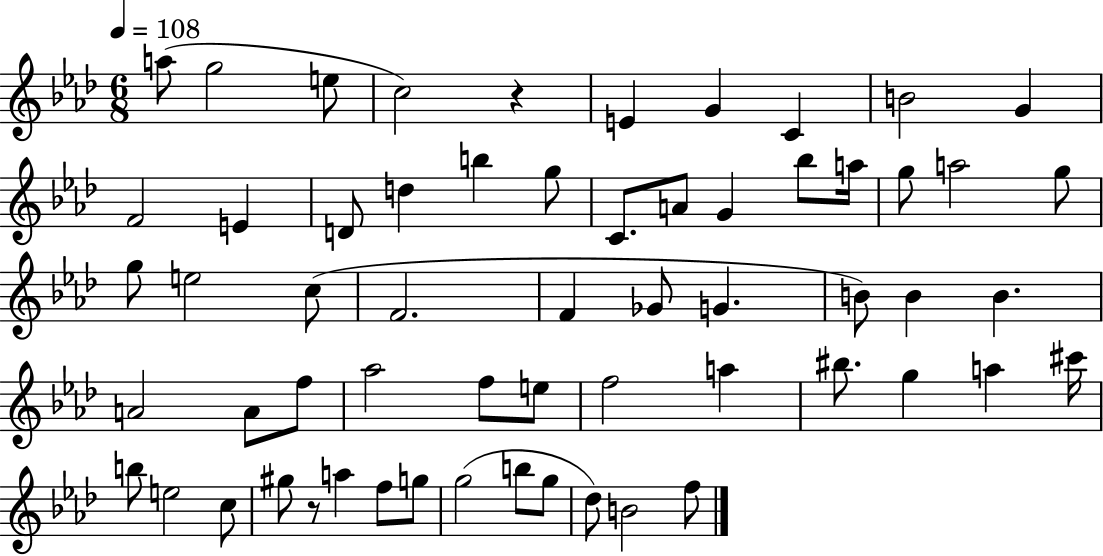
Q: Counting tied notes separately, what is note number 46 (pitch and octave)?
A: B5